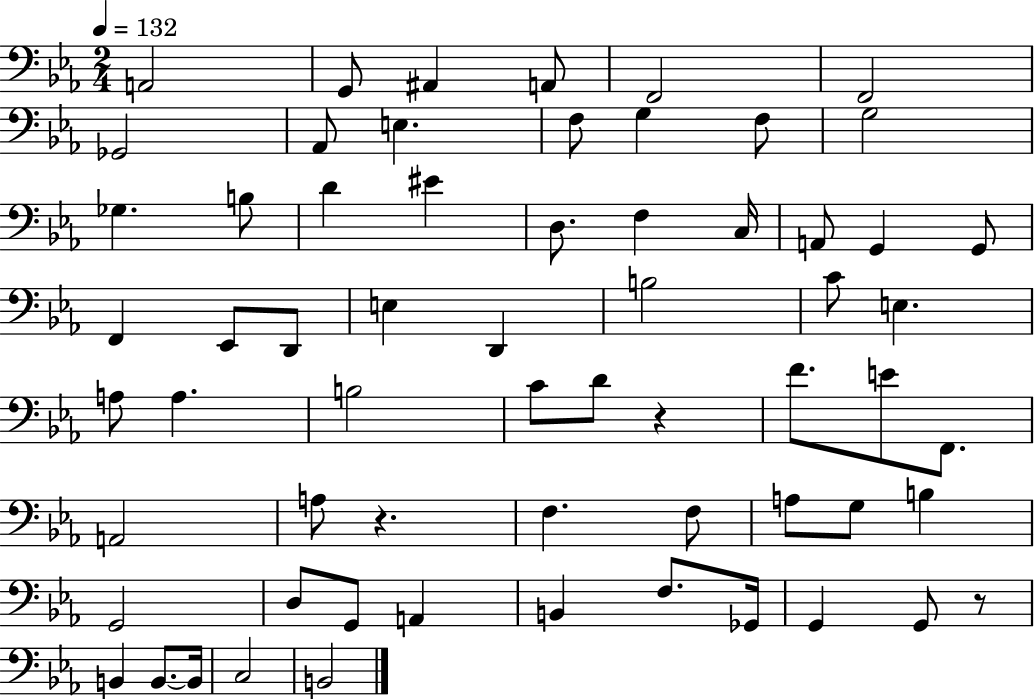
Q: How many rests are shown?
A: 3